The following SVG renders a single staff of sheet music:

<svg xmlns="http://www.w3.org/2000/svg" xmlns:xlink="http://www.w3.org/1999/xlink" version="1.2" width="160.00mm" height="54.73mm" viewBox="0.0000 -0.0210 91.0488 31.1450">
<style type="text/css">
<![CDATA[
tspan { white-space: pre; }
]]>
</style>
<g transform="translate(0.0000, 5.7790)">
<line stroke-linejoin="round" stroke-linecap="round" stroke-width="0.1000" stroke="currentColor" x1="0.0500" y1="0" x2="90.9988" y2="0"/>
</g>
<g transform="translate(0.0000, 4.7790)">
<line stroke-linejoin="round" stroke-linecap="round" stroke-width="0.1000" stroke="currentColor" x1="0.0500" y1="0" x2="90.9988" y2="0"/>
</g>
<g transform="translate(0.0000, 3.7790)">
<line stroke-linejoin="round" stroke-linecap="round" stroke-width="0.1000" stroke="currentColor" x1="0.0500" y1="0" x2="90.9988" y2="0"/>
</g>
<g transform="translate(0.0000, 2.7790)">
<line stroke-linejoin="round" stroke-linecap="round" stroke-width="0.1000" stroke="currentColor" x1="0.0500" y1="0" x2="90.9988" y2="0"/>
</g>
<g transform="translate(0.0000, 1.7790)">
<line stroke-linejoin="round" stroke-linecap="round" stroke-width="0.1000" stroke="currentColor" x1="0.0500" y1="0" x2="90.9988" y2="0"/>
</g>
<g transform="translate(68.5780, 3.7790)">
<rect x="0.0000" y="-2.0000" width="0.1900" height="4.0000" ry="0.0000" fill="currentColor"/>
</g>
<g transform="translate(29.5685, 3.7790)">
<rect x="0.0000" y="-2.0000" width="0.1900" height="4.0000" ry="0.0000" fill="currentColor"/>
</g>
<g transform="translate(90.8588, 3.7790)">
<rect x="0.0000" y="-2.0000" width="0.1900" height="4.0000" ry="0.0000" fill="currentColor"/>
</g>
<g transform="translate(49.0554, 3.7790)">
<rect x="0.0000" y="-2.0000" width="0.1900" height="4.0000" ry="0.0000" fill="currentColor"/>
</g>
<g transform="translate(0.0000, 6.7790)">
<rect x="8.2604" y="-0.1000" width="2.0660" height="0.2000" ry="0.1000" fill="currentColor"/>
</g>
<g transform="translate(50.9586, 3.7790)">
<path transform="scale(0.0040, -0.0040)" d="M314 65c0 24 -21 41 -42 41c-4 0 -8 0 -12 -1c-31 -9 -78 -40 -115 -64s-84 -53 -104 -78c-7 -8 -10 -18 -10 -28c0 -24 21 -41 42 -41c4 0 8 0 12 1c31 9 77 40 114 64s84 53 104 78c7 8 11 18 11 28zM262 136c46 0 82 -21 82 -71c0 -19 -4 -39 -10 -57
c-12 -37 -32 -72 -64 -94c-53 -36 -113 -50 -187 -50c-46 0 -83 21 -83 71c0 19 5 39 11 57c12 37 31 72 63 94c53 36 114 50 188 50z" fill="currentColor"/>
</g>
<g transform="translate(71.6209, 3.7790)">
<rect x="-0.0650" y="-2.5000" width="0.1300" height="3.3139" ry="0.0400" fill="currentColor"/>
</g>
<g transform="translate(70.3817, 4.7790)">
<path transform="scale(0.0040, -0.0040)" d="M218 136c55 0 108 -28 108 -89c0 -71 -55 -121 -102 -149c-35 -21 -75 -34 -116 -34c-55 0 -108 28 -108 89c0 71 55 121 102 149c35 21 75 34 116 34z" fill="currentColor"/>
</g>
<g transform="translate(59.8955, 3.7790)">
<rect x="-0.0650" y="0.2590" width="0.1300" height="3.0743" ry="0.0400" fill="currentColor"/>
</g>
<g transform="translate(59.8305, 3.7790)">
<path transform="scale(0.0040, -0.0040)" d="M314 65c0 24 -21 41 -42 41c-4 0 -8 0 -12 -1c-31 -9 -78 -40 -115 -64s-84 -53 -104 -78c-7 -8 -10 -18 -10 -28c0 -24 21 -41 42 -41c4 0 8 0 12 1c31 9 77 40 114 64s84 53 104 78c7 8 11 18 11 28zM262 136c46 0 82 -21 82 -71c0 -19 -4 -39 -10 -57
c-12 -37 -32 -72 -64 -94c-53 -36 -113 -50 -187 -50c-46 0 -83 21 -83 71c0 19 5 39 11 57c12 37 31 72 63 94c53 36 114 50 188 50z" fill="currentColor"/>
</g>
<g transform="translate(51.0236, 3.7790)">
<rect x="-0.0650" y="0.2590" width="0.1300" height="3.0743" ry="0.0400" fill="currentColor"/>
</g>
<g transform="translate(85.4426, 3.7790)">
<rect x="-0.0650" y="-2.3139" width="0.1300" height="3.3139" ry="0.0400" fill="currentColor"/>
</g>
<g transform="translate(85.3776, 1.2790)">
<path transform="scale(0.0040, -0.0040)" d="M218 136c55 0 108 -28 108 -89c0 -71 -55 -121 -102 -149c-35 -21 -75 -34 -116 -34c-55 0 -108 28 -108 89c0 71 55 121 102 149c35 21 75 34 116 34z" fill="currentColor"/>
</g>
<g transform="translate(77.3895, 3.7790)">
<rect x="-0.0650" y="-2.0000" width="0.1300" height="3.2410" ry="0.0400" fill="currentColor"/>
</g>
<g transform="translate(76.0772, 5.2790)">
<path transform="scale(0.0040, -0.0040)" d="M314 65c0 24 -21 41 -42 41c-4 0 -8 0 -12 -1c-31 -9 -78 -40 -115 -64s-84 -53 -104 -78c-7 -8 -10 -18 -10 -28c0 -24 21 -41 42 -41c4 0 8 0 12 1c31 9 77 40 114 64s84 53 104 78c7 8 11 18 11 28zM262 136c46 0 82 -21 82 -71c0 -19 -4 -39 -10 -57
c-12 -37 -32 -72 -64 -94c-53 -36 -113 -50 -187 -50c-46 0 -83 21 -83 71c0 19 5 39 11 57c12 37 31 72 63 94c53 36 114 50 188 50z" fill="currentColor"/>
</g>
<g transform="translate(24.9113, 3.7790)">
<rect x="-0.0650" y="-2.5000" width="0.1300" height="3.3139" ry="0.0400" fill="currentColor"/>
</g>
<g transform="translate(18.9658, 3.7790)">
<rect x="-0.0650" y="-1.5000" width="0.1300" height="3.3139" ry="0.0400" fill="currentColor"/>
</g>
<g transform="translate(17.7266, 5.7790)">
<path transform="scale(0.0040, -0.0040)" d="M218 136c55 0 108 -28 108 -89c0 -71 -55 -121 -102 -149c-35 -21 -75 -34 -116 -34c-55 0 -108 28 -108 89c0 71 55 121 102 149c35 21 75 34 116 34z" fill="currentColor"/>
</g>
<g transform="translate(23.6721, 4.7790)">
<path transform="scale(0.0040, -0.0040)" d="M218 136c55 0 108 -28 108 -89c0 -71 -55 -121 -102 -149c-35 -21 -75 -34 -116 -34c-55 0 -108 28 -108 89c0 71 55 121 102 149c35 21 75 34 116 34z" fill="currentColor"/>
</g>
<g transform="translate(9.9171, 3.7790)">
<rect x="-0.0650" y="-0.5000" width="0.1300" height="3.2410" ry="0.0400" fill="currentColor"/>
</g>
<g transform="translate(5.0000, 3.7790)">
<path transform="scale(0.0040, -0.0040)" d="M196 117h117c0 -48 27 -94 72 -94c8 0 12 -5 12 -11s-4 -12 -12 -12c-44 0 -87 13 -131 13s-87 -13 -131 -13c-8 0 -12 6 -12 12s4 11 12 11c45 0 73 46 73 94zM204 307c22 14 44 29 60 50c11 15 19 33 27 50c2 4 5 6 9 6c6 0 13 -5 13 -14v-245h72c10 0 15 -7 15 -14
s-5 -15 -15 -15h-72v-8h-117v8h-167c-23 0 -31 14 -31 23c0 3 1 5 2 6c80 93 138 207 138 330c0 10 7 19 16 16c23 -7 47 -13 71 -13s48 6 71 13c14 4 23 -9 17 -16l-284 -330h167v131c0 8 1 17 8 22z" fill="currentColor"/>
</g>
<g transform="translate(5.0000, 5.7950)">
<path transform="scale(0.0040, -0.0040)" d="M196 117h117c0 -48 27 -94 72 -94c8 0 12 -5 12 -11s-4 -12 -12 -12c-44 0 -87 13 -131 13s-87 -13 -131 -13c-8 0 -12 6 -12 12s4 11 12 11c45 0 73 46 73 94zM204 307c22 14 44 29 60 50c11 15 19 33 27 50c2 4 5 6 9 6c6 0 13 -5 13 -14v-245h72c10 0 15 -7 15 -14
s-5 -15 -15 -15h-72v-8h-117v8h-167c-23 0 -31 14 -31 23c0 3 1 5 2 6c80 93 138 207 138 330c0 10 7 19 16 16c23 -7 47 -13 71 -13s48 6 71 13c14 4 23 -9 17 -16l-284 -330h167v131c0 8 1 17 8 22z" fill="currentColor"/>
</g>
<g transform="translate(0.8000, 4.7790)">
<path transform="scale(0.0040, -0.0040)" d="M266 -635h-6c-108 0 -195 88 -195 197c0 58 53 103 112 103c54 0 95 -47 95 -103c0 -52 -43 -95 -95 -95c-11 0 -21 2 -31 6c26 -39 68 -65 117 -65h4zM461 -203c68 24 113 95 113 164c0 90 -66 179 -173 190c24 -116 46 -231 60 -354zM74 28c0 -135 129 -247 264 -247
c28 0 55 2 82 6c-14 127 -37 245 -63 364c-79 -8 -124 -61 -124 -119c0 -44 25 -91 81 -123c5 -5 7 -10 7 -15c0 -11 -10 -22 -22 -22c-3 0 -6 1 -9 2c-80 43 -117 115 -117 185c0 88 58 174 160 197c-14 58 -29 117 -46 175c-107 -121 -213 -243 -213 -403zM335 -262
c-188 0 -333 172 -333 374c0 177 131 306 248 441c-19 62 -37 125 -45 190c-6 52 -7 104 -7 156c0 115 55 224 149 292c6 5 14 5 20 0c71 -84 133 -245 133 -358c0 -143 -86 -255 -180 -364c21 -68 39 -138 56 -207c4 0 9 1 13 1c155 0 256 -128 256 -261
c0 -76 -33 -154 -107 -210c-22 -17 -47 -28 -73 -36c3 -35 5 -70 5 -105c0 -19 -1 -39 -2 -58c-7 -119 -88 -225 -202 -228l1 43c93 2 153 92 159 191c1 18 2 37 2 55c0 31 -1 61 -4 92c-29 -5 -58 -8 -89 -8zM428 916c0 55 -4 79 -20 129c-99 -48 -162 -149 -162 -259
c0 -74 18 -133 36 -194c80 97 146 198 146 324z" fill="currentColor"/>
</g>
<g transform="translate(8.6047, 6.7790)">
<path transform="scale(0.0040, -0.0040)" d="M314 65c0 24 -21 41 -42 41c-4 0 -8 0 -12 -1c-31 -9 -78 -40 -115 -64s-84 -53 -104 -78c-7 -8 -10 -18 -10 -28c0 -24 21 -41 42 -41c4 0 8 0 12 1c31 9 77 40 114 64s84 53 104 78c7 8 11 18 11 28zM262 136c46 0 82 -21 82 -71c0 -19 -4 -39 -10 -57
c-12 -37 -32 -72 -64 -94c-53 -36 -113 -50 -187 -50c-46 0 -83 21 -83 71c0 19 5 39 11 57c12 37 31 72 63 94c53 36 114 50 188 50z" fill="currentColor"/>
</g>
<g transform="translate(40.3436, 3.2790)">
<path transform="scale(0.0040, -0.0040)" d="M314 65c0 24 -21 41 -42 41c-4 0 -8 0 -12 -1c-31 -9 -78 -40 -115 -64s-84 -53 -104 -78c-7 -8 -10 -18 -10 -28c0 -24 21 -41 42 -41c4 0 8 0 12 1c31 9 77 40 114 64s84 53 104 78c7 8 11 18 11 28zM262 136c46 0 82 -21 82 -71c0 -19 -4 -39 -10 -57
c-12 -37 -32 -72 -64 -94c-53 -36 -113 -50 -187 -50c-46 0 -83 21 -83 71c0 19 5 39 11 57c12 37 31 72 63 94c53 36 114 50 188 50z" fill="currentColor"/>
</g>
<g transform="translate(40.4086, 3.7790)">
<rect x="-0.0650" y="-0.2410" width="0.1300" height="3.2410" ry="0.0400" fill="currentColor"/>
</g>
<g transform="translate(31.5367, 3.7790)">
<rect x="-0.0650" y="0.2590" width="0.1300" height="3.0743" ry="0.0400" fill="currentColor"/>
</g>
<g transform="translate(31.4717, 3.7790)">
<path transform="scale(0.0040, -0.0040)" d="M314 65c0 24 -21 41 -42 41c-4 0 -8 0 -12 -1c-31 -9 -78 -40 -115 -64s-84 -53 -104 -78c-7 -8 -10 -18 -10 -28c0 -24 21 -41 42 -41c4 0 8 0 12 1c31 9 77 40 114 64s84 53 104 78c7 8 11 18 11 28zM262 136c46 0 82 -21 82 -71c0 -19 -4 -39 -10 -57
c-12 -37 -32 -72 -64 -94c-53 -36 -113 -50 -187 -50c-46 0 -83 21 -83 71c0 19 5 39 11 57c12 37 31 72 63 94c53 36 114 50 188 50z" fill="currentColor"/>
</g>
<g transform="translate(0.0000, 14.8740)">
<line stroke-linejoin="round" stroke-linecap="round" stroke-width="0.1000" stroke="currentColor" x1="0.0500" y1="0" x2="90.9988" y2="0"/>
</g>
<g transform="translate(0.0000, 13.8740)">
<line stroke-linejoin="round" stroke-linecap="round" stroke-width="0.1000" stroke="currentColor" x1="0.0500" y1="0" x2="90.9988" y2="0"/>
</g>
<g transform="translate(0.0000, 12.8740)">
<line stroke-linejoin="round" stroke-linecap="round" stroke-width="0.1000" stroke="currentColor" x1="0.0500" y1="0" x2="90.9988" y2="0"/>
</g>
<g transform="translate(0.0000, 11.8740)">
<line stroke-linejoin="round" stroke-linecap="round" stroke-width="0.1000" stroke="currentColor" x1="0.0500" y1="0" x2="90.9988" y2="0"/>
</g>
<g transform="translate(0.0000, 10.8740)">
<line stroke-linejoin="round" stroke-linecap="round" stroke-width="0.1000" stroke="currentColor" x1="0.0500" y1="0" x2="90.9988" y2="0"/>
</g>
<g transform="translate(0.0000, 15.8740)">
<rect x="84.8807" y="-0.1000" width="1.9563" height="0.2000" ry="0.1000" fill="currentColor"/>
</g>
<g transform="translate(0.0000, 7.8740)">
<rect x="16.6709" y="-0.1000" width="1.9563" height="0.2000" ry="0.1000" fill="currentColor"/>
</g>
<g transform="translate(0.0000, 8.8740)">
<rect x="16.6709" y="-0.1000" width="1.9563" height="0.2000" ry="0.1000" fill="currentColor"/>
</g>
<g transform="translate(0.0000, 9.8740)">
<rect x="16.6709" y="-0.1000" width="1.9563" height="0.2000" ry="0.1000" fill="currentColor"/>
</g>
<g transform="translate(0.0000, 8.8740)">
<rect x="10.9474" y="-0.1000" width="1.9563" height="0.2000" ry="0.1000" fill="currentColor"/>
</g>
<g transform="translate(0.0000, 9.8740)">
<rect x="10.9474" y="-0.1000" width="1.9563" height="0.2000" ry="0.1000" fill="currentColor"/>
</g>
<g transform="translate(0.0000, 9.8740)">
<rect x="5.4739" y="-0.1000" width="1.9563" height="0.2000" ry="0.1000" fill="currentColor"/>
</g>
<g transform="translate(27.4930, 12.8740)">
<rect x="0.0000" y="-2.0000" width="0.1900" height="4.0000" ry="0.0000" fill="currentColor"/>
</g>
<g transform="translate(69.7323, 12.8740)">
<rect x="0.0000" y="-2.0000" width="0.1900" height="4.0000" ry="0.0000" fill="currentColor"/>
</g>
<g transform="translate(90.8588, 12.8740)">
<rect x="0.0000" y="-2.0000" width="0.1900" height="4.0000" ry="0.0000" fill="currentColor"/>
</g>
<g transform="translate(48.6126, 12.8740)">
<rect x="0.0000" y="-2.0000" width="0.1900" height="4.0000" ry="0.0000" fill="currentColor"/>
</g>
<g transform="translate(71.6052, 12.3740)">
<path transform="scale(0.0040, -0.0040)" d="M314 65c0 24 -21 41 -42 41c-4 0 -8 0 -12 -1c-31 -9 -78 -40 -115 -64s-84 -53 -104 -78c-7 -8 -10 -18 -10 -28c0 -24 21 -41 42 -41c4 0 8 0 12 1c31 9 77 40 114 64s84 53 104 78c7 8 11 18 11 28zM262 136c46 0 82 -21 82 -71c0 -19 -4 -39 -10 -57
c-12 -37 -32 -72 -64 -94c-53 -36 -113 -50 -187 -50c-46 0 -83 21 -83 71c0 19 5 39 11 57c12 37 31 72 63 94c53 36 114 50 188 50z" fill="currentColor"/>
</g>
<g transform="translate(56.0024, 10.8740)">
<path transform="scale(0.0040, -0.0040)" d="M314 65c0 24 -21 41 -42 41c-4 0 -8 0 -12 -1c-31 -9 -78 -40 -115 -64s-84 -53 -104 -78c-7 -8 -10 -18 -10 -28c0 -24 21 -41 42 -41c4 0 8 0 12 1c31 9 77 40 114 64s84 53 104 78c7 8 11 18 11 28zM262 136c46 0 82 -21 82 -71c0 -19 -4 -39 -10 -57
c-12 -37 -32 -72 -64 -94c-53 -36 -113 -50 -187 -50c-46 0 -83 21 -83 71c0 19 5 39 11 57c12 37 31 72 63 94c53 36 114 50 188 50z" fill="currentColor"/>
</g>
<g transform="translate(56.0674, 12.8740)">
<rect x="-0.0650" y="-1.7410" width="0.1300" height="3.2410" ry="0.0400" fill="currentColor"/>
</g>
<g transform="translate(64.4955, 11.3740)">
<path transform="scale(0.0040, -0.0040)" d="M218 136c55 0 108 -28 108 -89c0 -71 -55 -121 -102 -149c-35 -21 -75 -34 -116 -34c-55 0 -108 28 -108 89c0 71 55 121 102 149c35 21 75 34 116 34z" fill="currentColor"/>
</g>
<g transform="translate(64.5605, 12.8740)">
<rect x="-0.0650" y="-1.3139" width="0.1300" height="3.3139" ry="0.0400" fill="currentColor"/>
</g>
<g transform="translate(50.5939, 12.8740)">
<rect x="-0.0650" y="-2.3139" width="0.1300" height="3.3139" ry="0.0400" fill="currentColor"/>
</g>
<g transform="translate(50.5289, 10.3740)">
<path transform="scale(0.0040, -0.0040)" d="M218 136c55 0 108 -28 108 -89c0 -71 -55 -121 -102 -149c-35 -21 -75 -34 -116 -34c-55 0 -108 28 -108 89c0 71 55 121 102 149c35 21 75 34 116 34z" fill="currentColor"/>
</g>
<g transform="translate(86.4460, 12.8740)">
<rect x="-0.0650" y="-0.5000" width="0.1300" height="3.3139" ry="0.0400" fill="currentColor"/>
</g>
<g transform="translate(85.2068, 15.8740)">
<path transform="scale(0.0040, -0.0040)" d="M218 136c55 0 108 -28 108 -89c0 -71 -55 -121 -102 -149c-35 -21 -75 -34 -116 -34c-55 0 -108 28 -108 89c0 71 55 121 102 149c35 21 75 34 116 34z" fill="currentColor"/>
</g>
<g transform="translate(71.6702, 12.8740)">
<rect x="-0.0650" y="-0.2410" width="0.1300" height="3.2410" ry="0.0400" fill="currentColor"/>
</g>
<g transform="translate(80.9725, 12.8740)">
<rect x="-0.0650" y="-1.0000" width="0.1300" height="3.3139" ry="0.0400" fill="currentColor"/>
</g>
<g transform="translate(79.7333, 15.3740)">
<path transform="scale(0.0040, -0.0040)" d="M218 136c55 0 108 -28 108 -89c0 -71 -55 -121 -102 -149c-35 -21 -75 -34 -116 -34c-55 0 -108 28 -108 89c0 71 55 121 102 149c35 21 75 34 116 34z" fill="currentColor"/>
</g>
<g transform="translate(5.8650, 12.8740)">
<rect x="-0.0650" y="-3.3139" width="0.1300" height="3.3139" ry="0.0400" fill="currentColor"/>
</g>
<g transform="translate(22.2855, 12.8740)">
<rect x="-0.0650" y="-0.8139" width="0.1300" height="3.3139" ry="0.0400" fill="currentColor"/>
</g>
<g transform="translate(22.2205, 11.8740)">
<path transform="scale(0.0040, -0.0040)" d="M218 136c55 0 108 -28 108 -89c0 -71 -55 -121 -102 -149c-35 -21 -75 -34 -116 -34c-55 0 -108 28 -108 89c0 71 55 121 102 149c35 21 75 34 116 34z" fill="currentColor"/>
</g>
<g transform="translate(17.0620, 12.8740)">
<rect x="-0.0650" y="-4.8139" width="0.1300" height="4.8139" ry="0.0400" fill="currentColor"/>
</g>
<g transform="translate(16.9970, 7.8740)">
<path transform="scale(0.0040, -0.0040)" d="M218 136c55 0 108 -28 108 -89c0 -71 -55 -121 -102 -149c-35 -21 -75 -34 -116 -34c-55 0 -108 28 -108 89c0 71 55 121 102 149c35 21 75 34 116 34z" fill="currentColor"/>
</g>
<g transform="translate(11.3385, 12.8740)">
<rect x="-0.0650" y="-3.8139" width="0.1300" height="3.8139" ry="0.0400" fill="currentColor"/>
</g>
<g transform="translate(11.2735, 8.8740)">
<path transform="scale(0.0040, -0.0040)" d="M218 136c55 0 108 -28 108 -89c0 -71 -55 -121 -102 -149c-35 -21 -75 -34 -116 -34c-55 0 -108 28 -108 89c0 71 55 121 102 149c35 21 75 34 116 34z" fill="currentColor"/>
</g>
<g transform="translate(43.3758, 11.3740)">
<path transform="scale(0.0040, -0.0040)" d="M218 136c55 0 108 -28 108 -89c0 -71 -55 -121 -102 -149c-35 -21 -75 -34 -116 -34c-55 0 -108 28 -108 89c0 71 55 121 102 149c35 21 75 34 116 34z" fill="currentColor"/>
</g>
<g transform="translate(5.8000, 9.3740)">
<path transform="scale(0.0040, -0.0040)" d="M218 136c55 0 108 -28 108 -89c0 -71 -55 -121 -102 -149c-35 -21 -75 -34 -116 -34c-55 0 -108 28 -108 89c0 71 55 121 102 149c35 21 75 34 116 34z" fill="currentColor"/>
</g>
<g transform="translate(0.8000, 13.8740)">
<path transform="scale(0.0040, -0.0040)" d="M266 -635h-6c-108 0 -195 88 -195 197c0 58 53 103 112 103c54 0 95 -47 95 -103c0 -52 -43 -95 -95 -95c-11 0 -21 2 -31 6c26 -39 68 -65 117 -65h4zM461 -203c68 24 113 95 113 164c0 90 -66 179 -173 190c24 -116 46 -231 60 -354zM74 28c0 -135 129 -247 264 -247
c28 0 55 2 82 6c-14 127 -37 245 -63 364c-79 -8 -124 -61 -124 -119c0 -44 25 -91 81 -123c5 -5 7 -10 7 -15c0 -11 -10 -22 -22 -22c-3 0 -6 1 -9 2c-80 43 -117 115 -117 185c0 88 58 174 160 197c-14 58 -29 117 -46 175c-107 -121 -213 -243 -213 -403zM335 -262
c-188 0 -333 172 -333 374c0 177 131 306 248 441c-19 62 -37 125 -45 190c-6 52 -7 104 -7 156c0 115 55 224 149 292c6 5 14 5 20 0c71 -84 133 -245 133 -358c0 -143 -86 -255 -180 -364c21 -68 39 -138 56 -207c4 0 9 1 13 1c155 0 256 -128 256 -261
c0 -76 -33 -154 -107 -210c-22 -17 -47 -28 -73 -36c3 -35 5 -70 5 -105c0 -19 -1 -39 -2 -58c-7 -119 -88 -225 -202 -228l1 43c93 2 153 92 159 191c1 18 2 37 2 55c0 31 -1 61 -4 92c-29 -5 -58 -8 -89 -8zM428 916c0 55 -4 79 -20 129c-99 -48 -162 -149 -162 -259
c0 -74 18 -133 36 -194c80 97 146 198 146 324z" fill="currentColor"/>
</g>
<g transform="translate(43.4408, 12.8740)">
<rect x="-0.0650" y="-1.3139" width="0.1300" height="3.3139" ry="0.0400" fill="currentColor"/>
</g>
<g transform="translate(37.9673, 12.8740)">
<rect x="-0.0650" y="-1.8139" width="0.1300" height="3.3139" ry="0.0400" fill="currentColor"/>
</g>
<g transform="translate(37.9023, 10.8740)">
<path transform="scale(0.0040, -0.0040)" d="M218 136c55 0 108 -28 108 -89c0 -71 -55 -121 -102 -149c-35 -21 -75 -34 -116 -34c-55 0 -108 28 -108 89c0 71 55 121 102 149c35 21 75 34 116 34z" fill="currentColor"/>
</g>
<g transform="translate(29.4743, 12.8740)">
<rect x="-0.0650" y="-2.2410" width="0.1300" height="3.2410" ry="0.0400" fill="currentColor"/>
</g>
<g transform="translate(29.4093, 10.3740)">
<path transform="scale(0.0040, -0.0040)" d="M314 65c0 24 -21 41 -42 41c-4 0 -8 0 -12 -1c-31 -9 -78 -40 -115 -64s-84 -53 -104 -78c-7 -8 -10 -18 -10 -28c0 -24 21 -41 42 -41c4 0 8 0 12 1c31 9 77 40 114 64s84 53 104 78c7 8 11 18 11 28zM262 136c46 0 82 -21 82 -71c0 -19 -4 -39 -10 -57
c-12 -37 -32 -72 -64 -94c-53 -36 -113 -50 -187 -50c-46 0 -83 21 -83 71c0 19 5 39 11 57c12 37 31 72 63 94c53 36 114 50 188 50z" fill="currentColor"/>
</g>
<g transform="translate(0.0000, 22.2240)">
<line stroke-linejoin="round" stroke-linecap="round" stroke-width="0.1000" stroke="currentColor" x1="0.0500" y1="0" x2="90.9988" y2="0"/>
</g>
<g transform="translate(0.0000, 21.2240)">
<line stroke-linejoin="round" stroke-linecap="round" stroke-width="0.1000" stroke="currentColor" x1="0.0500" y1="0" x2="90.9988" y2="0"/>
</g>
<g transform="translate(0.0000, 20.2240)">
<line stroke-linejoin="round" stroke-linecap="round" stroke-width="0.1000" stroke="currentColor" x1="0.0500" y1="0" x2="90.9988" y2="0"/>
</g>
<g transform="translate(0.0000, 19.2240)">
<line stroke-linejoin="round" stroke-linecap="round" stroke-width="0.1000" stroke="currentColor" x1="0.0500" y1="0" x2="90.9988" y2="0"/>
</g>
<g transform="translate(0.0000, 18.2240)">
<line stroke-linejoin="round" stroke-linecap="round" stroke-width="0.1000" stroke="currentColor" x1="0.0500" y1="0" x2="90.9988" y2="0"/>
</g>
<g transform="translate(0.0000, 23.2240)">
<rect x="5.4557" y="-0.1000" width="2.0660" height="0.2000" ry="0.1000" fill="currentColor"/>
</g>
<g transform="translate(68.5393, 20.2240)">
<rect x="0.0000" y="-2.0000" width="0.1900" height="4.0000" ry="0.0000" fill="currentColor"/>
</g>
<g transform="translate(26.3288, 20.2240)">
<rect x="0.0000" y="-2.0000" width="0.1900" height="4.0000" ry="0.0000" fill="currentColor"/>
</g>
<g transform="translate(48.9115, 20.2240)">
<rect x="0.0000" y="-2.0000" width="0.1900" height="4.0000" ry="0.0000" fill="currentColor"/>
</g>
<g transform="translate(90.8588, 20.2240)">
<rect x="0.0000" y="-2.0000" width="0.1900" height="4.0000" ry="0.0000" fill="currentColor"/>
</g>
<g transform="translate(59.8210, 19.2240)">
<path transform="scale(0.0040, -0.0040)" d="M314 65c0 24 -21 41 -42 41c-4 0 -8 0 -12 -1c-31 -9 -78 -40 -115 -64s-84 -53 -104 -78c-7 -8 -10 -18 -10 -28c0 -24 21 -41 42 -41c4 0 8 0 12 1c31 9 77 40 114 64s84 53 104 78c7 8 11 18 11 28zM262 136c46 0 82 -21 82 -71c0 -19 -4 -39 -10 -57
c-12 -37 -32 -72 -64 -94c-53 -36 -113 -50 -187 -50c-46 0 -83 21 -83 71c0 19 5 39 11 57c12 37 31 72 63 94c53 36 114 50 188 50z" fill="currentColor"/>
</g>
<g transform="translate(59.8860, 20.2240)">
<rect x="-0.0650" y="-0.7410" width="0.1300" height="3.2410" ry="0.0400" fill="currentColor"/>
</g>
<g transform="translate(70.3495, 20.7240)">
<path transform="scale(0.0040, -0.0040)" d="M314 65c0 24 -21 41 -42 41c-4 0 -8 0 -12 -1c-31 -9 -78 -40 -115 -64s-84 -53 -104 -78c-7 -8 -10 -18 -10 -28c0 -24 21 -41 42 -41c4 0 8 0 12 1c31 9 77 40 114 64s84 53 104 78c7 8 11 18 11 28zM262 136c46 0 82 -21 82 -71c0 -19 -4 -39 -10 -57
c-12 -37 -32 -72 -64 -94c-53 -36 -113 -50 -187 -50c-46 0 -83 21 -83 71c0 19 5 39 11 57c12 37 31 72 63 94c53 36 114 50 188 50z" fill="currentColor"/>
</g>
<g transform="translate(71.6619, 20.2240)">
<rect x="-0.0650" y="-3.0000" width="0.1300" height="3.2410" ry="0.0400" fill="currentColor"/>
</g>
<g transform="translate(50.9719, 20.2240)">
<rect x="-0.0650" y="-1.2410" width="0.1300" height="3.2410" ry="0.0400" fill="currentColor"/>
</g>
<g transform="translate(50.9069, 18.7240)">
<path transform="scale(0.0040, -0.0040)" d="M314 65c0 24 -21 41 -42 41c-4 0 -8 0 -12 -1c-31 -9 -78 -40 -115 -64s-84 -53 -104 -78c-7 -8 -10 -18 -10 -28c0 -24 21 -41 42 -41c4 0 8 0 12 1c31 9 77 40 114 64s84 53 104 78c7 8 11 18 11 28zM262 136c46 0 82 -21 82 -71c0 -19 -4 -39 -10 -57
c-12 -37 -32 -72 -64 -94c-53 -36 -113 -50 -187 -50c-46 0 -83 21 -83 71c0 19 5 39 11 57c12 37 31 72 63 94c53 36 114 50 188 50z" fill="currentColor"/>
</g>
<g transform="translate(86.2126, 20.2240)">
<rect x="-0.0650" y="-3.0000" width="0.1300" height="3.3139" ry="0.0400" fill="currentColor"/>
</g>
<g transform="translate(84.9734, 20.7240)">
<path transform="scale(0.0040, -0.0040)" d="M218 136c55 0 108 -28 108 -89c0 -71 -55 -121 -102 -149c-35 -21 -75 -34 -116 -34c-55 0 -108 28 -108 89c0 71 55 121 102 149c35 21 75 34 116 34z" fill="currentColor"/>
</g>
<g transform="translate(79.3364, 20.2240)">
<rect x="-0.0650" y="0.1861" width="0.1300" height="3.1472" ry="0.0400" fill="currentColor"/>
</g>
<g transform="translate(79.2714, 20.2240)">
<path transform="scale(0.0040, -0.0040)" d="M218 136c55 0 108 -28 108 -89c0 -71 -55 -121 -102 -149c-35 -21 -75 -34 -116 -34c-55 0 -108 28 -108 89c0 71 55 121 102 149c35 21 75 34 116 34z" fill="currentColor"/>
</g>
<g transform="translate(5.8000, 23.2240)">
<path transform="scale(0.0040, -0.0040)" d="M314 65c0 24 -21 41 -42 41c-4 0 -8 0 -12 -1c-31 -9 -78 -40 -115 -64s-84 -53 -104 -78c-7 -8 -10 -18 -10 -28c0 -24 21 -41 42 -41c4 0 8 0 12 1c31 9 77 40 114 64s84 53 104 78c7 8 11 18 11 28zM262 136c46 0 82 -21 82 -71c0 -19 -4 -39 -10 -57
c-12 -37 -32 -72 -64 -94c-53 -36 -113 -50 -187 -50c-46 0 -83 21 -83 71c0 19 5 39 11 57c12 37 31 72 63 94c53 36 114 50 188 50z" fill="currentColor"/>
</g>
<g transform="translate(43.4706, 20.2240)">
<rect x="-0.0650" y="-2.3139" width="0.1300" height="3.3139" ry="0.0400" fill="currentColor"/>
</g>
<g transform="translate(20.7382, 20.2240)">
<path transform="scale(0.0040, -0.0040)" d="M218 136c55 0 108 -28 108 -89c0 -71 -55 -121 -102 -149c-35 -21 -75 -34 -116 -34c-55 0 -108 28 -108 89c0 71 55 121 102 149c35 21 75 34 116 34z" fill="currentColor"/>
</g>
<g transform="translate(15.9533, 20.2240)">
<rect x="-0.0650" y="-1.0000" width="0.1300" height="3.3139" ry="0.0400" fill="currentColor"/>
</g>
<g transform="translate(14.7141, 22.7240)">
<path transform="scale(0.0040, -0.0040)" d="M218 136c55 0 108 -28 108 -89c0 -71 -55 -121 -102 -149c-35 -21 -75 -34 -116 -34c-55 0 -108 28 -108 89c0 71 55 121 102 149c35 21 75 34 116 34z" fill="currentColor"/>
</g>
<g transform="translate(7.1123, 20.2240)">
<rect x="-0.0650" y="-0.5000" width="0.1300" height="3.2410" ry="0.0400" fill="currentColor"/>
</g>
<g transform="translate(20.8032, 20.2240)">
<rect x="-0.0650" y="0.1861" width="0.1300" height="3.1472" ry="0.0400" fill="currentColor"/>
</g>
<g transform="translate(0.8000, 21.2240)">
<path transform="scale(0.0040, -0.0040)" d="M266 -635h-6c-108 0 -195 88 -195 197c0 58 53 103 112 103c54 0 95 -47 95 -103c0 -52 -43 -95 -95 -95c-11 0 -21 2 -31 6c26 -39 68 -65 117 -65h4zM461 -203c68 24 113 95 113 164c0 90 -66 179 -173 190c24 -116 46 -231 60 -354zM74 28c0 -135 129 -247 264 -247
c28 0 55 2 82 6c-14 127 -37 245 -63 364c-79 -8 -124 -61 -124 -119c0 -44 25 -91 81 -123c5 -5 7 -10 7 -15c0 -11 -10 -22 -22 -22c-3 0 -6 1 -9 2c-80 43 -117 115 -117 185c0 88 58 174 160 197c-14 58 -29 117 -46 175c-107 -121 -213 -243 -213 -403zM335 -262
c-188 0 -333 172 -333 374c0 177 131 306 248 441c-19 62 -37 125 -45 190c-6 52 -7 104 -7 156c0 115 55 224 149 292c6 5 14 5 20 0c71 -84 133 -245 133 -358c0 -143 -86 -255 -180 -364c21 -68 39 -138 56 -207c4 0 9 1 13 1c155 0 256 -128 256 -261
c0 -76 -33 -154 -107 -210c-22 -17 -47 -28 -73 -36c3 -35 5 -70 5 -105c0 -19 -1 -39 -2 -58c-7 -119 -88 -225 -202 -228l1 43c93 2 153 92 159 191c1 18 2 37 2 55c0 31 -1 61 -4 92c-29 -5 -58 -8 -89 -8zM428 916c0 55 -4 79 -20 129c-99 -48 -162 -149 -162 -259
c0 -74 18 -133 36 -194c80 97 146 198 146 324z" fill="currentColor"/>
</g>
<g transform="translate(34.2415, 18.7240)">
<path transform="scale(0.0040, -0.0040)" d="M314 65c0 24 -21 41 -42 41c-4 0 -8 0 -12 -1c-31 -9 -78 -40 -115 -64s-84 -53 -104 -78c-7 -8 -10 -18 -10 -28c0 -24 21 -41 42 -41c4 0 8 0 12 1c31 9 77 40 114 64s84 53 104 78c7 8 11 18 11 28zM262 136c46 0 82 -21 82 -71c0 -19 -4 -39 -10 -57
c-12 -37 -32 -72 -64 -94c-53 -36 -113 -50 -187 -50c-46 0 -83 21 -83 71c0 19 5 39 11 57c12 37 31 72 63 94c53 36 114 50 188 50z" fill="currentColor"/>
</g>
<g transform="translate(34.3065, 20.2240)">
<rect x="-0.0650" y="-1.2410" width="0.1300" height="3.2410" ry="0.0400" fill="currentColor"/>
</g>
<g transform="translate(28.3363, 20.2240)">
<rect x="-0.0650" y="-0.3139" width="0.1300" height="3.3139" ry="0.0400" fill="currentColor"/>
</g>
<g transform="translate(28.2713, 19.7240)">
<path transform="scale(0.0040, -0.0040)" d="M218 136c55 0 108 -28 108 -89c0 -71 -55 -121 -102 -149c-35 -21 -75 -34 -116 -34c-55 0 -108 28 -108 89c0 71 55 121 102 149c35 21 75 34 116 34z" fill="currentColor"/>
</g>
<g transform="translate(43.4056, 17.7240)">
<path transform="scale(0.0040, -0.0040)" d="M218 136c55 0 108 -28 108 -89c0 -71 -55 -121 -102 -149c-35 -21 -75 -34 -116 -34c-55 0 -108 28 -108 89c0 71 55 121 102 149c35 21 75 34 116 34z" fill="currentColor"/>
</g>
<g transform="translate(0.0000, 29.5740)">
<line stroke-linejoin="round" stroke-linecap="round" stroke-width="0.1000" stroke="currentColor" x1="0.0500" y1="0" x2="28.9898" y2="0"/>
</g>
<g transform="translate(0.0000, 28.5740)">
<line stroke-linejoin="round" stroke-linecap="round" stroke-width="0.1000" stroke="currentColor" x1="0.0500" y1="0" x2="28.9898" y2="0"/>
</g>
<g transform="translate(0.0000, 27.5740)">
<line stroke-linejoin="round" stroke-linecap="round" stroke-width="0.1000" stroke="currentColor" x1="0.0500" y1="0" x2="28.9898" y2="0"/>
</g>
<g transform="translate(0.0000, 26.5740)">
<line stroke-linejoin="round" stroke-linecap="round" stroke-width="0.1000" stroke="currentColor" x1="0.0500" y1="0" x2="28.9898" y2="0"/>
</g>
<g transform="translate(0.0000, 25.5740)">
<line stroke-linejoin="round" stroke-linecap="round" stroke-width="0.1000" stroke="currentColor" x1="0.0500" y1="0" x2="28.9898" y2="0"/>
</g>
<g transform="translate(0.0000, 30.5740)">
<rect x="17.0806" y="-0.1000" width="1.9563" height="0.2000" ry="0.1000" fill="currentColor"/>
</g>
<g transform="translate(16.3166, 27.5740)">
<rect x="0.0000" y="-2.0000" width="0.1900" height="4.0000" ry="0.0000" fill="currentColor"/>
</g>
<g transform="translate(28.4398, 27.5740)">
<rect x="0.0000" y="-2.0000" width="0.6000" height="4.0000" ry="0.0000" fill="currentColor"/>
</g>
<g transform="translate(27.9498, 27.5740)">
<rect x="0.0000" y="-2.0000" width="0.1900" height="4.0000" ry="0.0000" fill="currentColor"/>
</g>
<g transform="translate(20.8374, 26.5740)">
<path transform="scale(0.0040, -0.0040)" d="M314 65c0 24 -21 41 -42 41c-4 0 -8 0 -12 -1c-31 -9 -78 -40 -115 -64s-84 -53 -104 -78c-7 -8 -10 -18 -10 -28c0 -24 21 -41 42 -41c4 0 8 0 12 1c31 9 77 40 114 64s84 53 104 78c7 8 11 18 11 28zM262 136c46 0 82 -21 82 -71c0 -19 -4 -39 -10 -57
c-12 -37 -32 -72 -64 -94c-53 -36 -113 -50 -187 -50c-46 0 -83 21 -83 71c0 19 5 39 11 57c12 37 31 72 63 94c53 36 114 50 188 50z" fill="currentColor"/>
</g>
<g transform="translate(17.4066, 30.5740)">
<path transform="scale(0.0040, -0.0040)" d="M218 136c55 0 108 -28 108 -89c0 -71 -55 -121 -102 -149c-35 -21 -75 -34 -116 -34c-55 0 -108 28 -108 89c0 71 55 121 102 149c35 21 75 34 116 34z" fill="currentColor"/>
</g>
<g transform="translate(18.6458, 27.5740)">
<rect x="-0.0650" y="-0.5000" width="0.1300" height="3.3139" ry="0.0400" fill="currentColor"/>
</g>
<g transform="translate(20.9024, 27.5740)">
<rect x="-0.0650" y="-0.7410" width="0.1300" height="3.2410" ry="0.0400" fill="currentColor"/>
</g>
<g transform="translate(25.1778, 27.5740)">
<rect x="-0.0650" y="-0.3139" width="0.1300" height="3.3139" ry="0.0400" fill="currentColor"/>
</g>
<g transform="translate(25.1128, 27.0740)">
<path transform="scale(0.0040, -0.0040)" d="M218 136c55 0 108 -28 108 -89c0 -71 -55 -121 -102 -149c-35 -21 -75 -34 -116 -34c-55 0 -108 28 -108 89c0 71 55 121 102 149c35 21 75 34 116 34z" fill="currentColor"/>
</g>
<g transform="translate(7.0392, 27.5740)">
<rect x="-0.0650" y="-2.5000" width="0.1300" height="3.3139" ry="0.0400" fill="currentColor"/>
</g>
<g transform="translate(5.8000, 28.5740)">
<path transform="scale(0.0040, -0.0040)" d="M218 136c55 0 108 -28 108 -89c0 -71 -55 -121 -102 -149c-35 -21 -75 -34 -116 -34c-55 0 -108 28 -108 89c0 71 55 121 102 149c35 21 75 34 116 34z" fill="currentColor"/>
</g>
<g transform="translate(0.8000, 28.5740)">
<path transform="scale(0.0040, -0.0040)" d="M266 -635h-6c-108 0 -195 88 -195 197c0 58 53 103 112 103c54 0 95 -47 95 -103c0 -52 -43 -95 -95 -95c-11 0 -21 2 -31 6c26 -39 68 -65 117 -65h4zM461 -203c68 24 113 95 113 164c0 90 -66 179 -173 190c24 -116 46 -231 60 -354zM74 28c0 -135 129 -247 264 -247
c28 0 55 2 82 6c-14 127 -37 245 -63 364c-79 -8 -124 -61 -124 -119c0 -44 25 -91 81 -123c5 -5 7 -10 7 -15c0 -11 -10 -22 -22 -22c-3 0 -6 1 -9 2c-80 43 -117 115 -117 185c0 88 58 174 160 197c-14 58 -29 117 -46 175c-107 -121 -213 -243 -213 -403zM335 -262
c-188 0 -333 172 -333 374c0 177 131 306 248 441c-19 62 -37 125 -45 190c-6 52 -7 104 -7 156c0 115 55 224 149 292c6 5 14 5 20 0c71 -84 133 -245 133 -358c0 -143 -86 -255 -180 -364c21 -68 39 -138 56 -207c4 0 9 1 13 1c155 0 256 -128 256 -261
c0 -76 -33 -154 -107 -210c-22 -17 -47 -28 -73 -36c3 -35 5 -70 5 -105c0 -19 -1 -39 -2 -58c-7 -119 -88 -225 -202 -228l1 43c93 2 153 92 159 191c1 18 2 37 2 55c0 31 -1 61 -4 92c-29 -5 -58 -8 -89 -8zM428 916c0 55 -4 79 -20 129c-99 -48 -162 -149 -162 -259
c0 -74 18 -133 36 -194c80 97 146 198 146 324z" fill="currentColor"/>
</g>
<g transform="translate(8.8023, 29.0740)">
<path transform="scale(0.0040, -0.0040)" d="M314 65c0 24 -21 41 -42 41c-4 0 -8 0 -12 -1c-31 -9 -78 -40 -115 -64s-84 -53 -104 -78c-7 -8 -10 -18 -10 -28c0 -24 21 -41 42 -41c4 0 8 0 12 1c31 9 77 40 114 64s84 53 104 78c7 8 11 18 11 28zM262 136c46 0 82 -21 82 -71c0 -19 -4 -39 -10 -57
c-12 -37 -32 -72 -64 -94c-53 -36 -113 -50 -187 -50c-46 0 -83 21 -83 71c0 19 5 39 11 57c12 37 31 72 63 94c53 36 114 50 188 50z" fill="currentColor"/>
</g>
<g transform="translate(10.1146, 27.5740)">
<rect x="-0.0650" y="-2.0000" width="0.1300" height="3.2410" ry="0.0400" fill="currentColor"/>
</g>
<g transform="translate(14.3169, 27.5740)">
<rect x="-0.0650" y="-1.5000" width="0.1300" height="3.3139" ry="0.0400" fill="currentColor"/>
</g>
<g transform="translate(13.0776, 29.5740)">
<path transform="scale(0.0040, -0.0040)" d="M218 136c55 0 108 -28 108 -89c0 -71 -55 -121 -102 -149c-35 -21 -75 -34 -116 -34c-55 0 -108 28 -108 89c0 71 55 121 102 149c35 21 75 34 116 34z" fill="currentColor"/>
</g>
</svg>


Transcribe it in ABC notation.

X:1
T:
M:4/4
L:1/8
K:C
C4 E2 G2 | B4 c4 | B4 B4 | G2 F4 g2 |
b2 c'2 e'2 d2 | g4 f2 e2 | g2 f4 e2 | c4 D2 C2 |
C4 D2 B2 | c2 e4 g2 | e4 d4 | A4 B2 A2 |
G2 F4 E2 | C2 d4 c2 |]